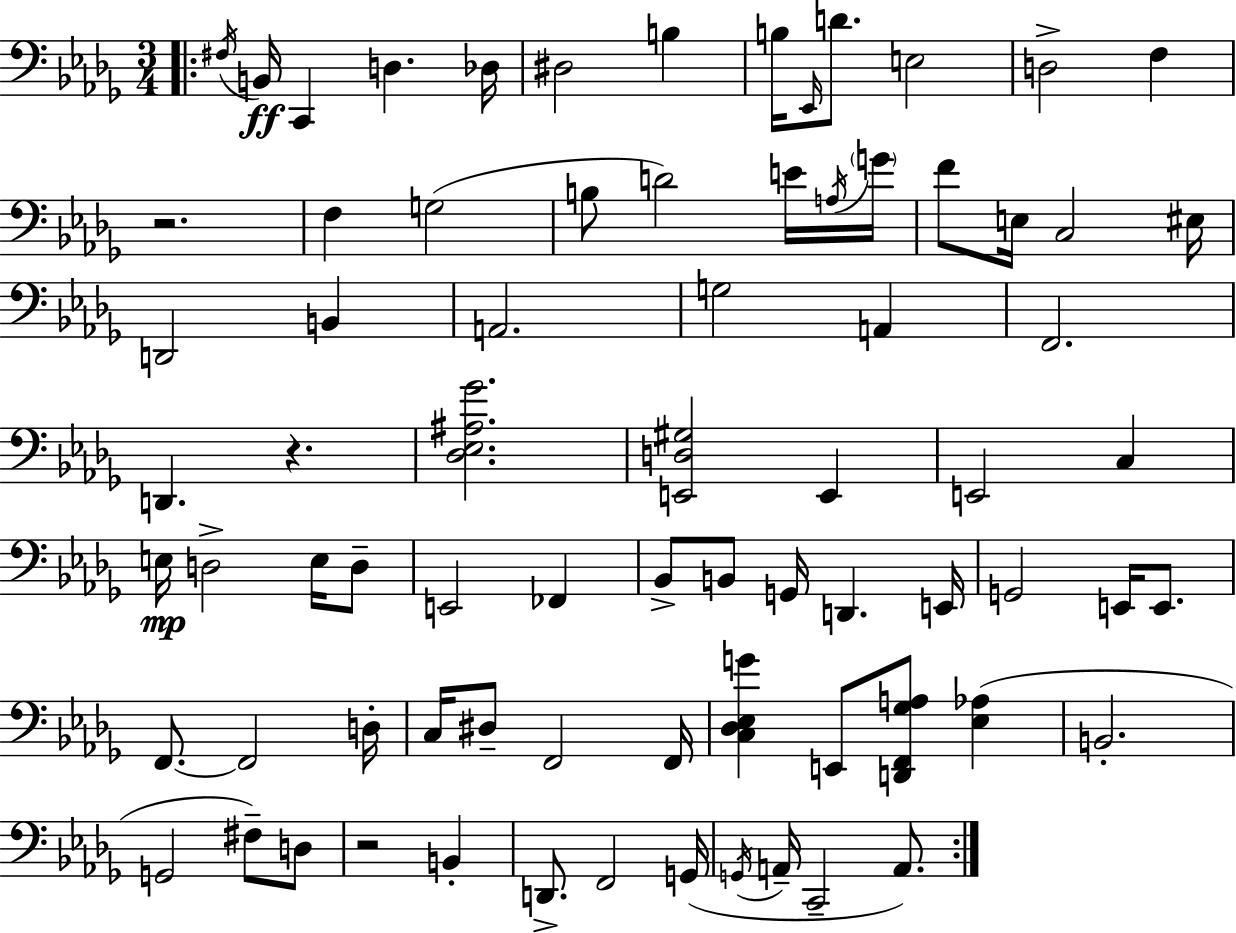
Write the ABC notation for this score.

X:1
T:
M:3/4
L:1/8
K:Bbm clef=bass
|: {/^F,/2} !ff!=B,,/2 C,,2 =D,3 _D,/2 | ^D,4 =B,2 | =B,/2 {E,,/2} =D3/2 =E,4 | !accent!=D,4 F,2 |
z6 | F,2 (=G,4 | =B, =D4) =E/2 {/=A,/2} =G/2 | F =E,/2 C,4 ^E,/2 |
=D,,4 =B,,2 | =A,,6 | =G,4 =A,,2 | F,,6 |
=D,,3 z3 | [D,E,^A,G]6 | [=E,,=D,^G,]4 =E,,2 | =E,,4 C,2 |
!mp!=E,/2 !accent!=D,4 =E,/2 !tenuto!=D, | =E,,4 _F,,2 | !accent!B,, =B,, =G,,/2 =D,,3 =E,,/2 | =G,,4 =E,,/2 =E,,3/2 |
F,,3/2- F,,4 .=D,/2 | C,/2 !tenuto!^D, F,,4 F,,/2 | [C,D,E,=G]2 =E,, [=D,,F,,_G,=A,] ([_E,_A,]2 | .=B,,6 |
=G,,4 !tenuto!^F,) =D, | z4 .=B,,2 | !accent!=D,,3/2 F,,4 (=G,,/2 | {/=G,,/2} !tenuto!=A,,/2 !tenuto!C,,4 =A,,3/2) :|